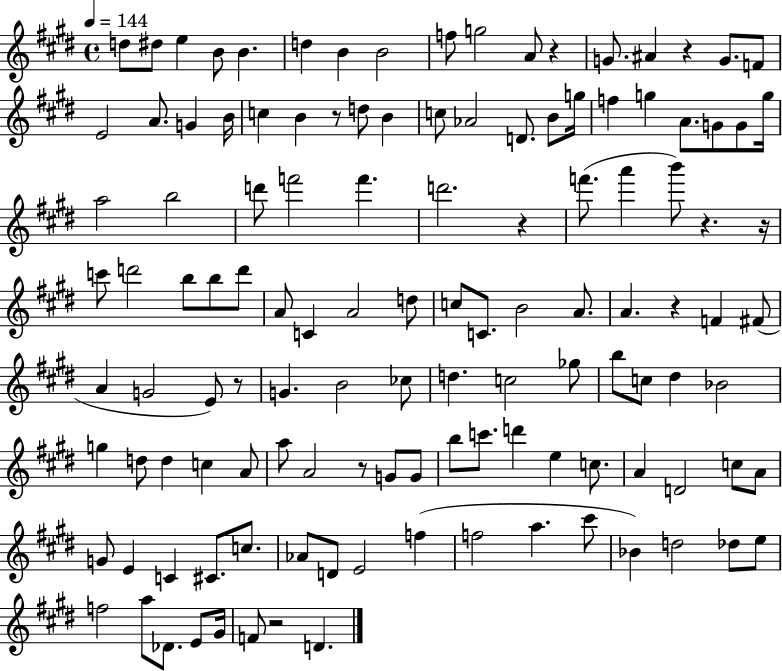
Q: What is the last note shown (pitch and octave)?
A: D4